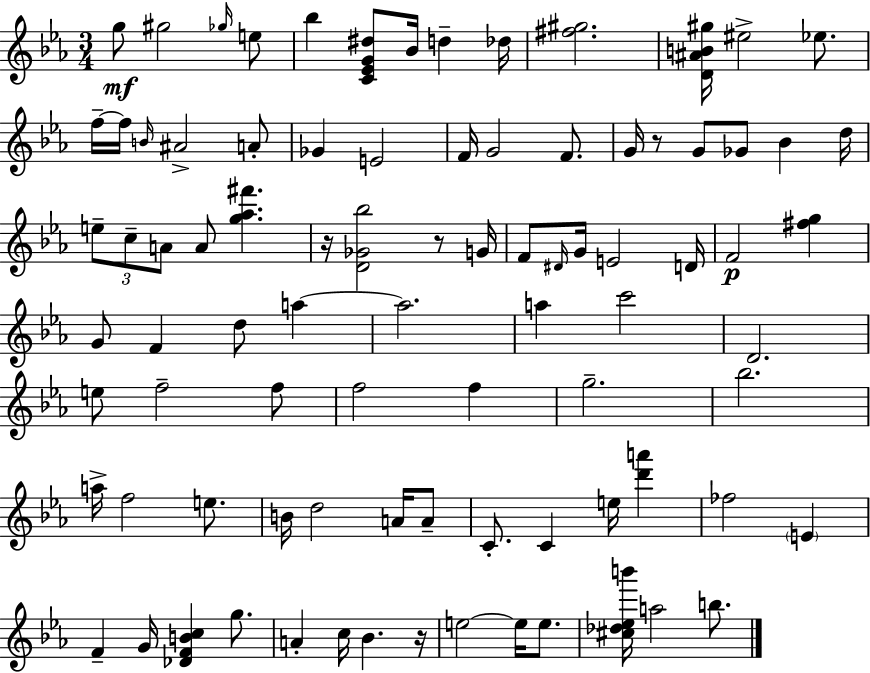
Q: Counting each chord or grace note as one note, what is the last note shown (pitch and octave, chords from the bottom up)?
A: B5